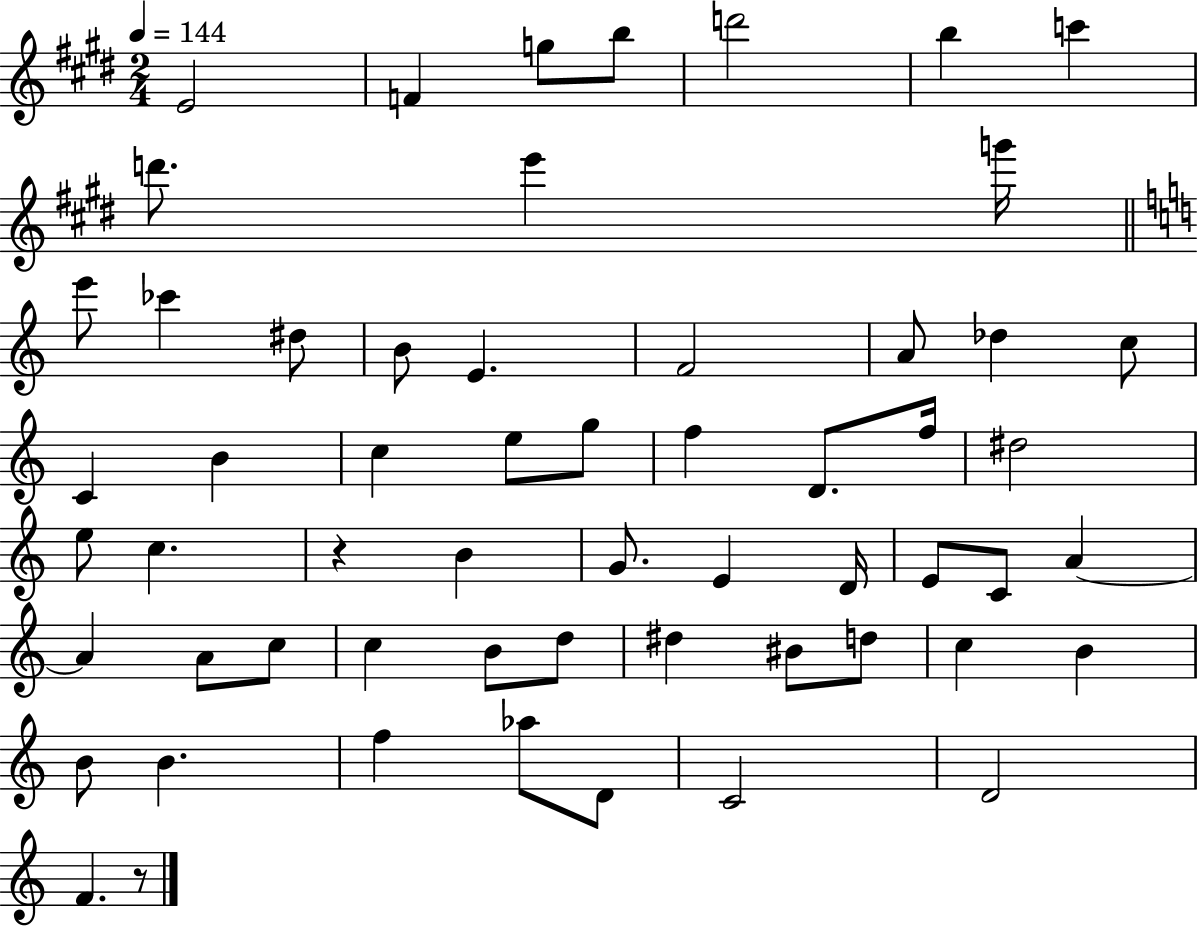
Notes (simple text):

E4/h F4/q G5/e B5/e D6/h B5/q C6/q D6/e. E6/q G6/s E6/e Cb6/q D#5/e B4/e E4/q. F4/h A4/e Db5/q C5/e C4/q B4/q C5/q E5/e G5/e F5/q D4/e. F5/s D#5/h E5/e C5/q. R/q B4/q G4/e. E4/q D4/s E4/e C4/e A4/q A4/q A4/e C5/e C5/q B4/e D5/e D#5/q B#4/e D5/e C5/q B4/q B4/e B4/q. F5/q Ab5/e D4/e C4/h D4/h F4/q. R/e